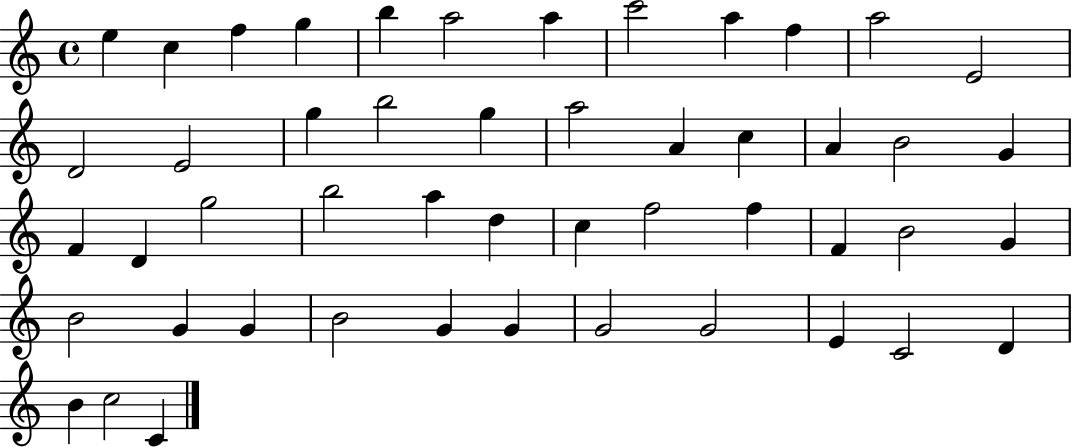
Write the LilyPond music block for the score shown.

{
  \clef treble
  \time 4/4
  \defaultTimeSignature
  \key c \major
  e''4 c''4 f''4 g''4 | b''4 a''2 a''4 | c'''2 a''4 f''4 | a''2 e'2 | \break d'2 e'2 | g''4 b''2 g''4 | a''2 a'4 c''4 | a'4 b'2 g'4 | \break f'4 d'4 g''2 | b''2 a''4 d''4 | c''4 f''2 f''4 | f'4 b'2 g'4 | \break b'2 g'4 g'4 | b'2 g'4 g'4 | g'2 g'2 | e'4 c'2 d'4 | \break b'4 c''2 c'4 | \bar "|."
}